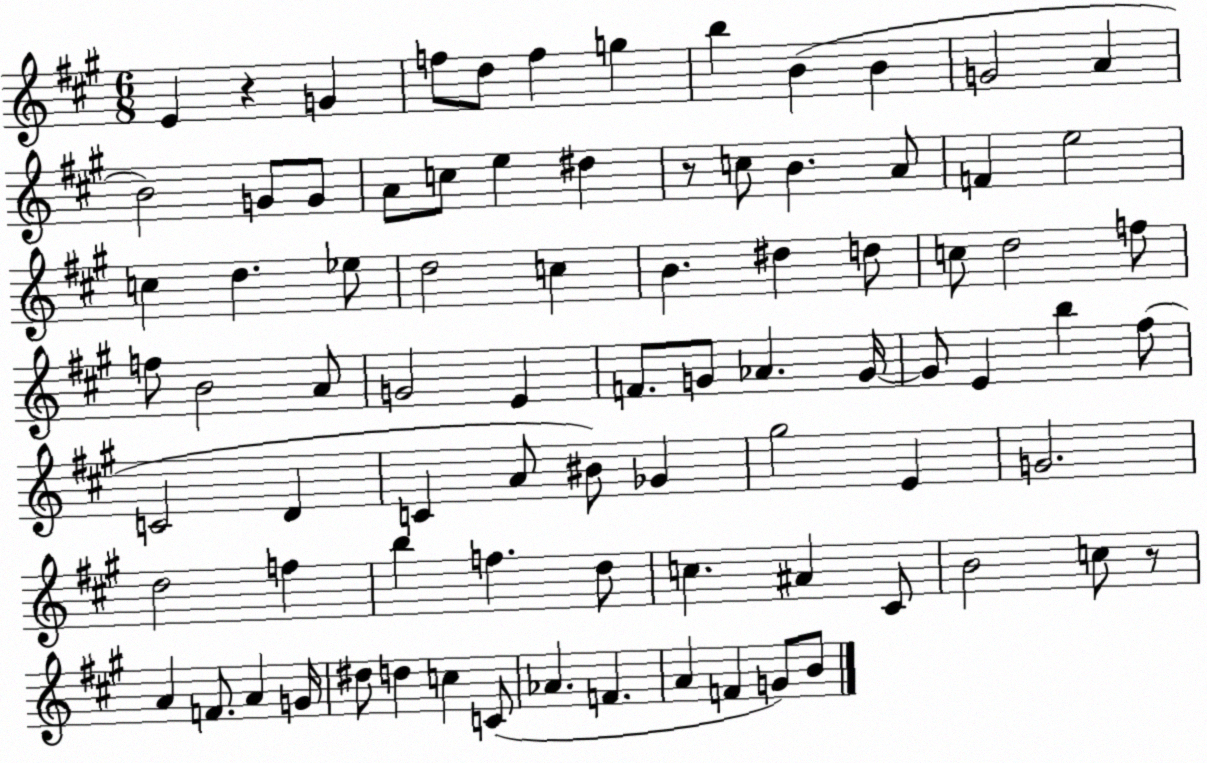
X:1
T:
M:6/8
L:1/8
K:A
E2 z2 =G2 | =f d =f2 =g2 | b2 (B2 B2 | =G4 A2 |
B4) =G =G | A =c e2 ^d2 | z =c B3 A | =F2 e4 |
=c2 d3 _e | d4 =c2 | B3 ^d2 =d | =c d4 =f |
=f B4 A | =G4 E2 | =F3/2 =G _A3 =G/2- | =G E2 b2 (f |
=C4 D2 | =C2 A ^B) _G2 | g4 E2 | =G6 |
d4 =f2 | b2 =f3 d | =c3 ^A2 ^C | B4 =c z |
A2 =F3/2 A2 =G/2 | ^d =d2 =c2 (=C | _A3 =F3 | A2 =F2 =G) B |]